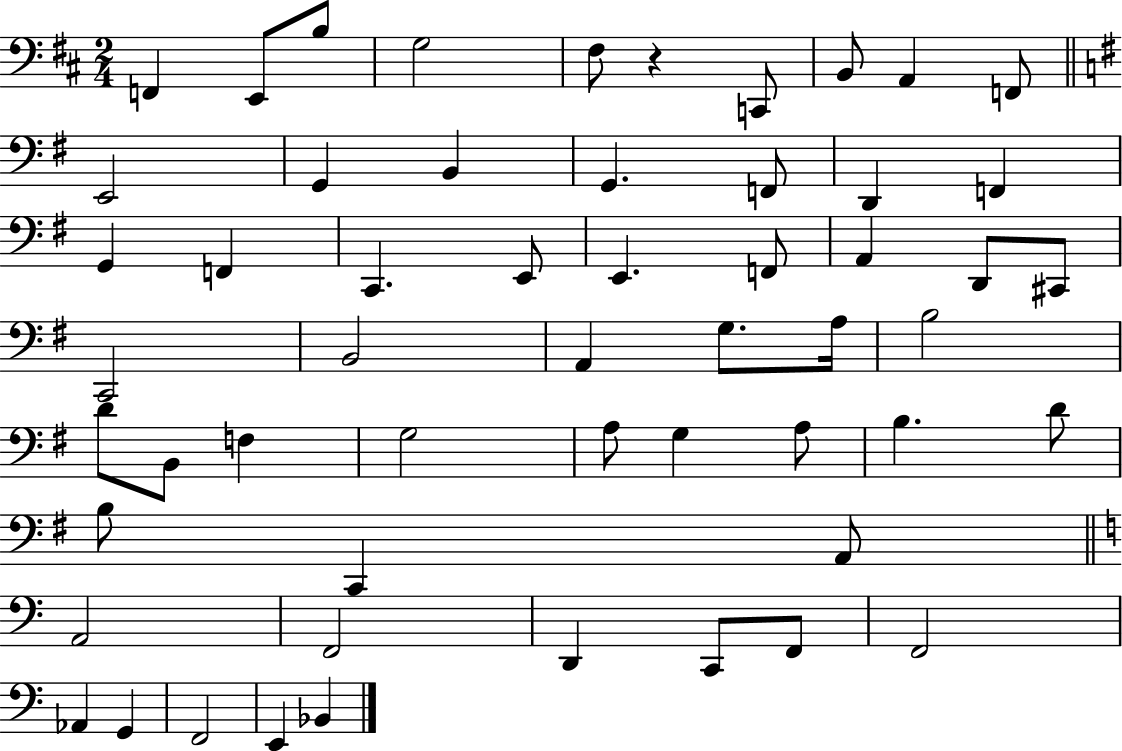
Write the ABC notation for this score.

X:1
T:
M:2/4
L:1/8
K:D clef=bass
=F,,2 E,, B, | G,4 | F, z2 =C,, | B,, A,,2 =F,, ||
K:G clef=bass
E,,4 | G,,2 B,,2 | G,,3 =F,, | D,,2 =F,,2 |
G,,2 =F,,2 | C,,3 E,, | E,,3 =F,, | A,,2 D,, ^C,, |
C,,4 | B,,4 | A,,2 G,3/2 A,/2 | B,4 |
D B,, =F,2 | G,4 | A, G,2 A, | B,3 D |
B, C,,2 A,, ||
K:C clef=bass
A,,4 | F,,4 | D,,2 C,, F,, | F,,4 |
_A,,2 G,,2 | F,,4 | E,,2 _B,,2 |]